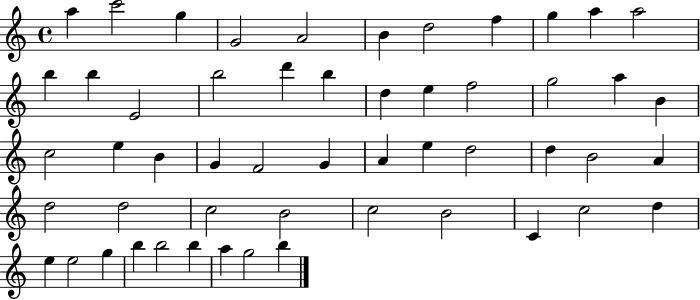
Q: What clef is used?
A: treble